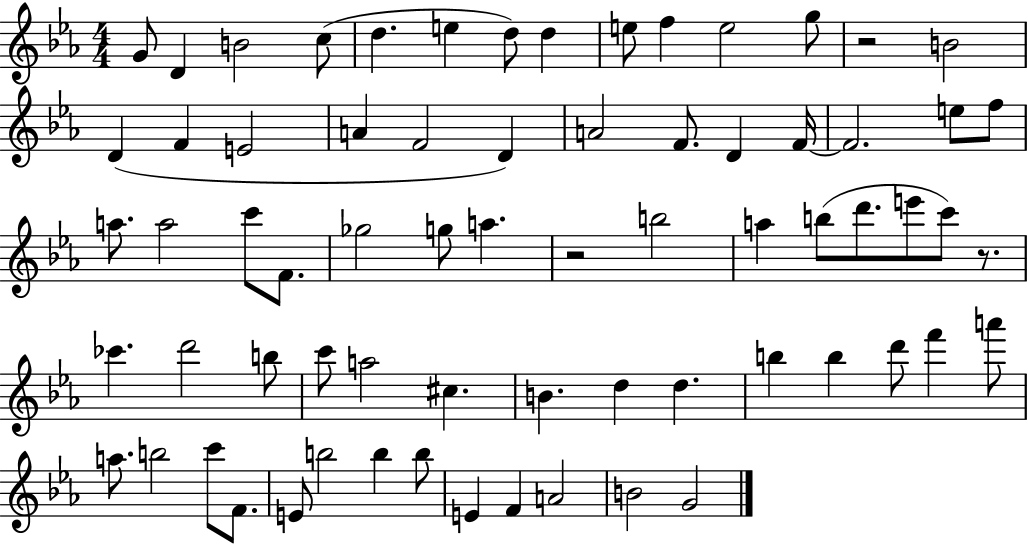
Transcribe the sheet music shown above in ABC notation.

X:1
T:
M:4/4
L:1/8
K:Eb
G D2 =B4 (c | d3 =e2 d) d2 | =e f2 =e4 g | z4 =B4 |
(D2 F2 =E4 | =A2 F4 D2) | =A4 F3/2 D2 F/2- | F6 =e f |
=a3/2 =a4 c' F3/2 | _g4 =g =a3 | z4 =b4 | =a2 (=b d'3/2 =e' c') z3/2 |
_c'3 d'4 =b | c' =a4 ^c3 | =B3 d2 d3 | =b2 =b2 d' f'2 =a' |
=a3/2 =b4 c' F3/2 | =E =b4 =b2 =b | =E2 F2 =A4 | =B4 G4 |]